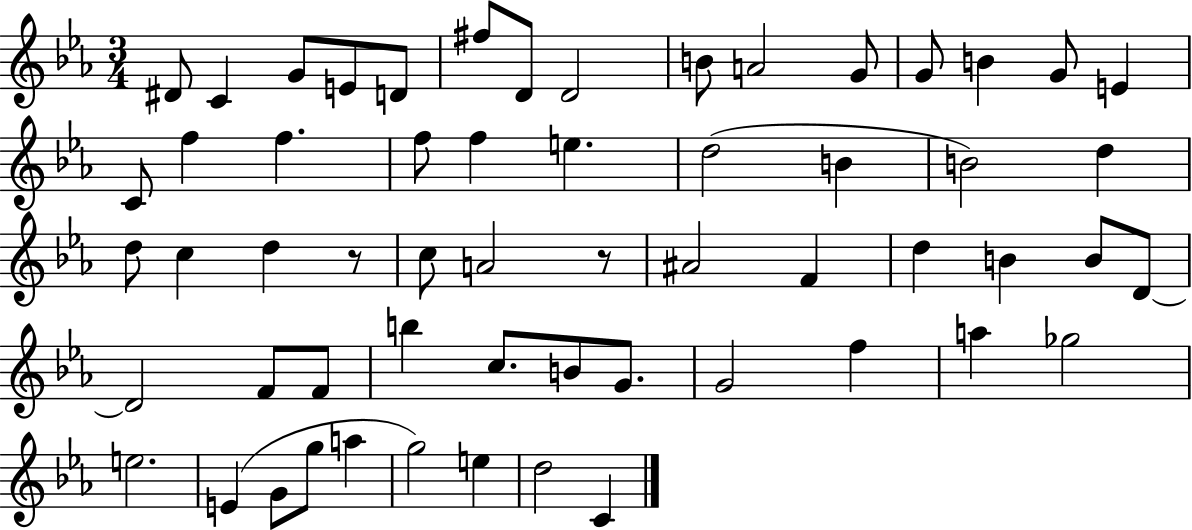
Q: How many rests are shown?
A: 2